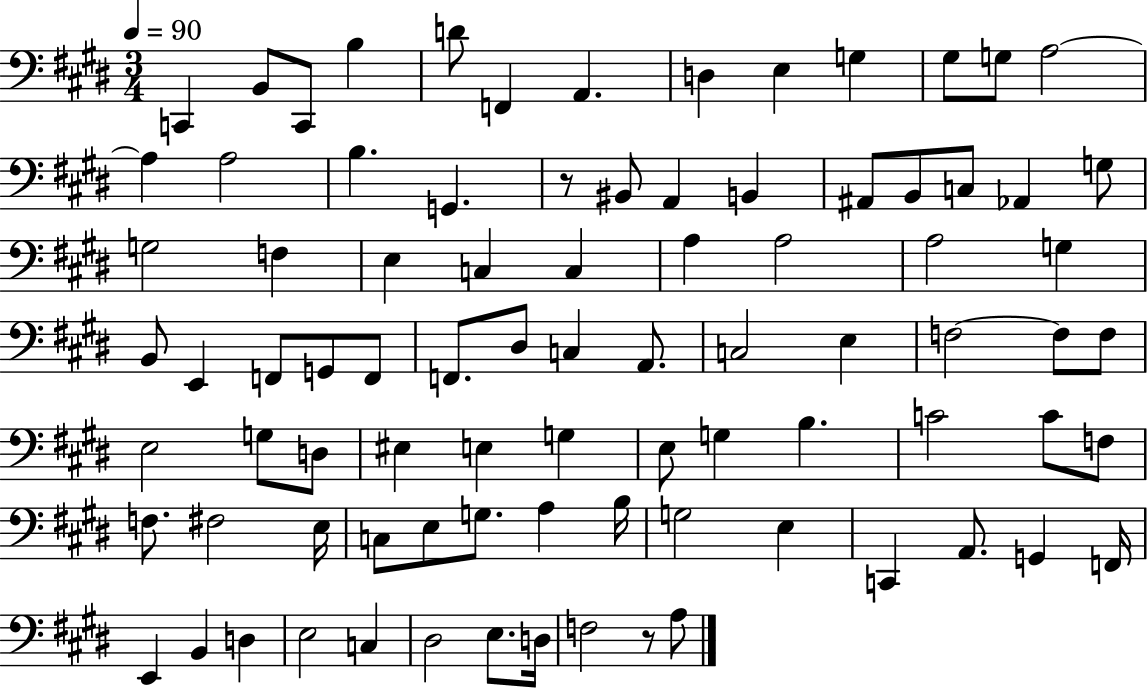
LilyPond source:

{
  \clef bass
  \numericTimeSignature
  \time 3/4
  \key e \major
  \tempo 4 = 90
  c,4 b,8 c,8 b4 | d'8 f,4 a,4. | d4 e4 g4 | gis8 g8 a2~ | \break a4 a2 | b4. g,4. | r8 bis,8 a,4 b,4 | ais,8 b,8 c8 aes,4 g8 | \break g2 f4 | e4 c4 c4 | a4 a2 | a2 g4 | \break b,8 e,4 f,8 g,8 f,8 | f,8. dis8 c4 a,8. | c2 e4 | f2~ f8 f8 | \break e2 g8 d8 | eis4 e4 g4 | e8 g4 b4. | c'2 c'8 f8 | \break f8. fis2 e16 | c8 e8 g8. a4 b16 | g2 e4 | c,4 a,8. g,4 f,16 | \break e,4 b,4 d4 | e2 c4 | dis2 e8. d16 | f2 r8 a8 | \break \bar "|."
}